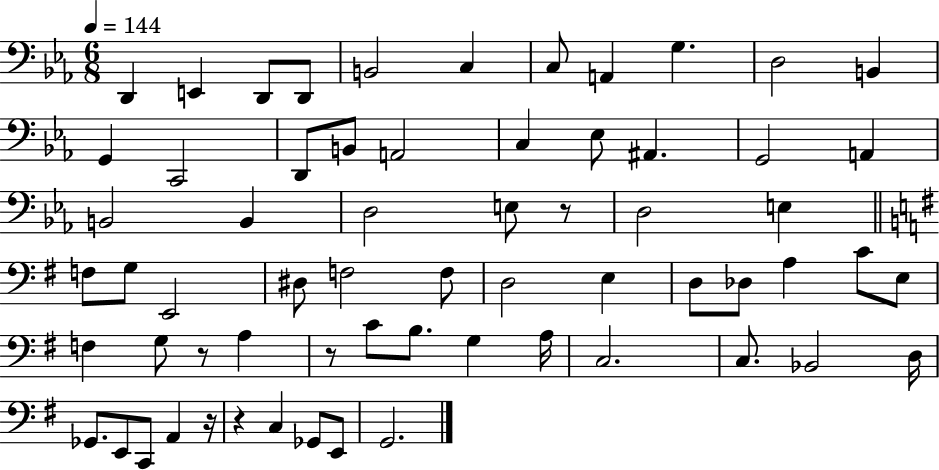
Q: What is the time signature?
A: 6/8